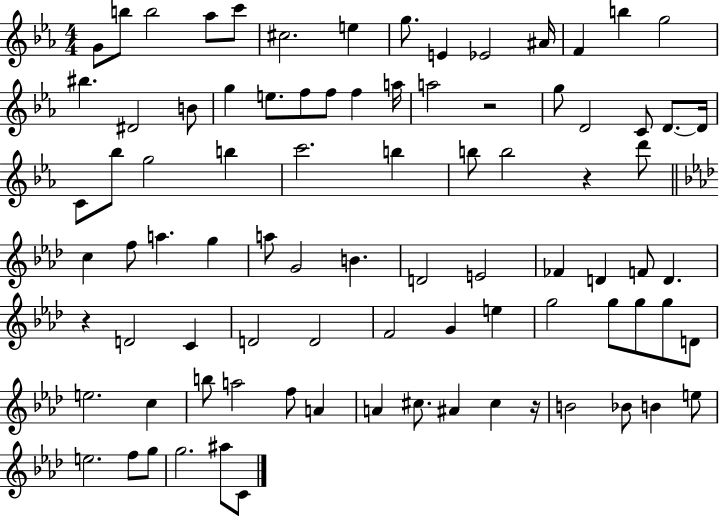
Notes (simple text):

G4/e B5/e B5/h Ab5/e C6/e C#5/h. E5/q G5/e. E4/q Eb4/h A#4/s F4/q B5/q G5/h B#5/q. D#4/h B4/e G5/q E5/e. F5/e F5/e F5/q A5/s A5/h R/h G5/e D4/h C4/e D4/e. D4/s C4/e Bb5/e G5/h B5/q C6/h. B5/q B5/e B5/h R/q D6/e C5/q F5/e A5/q. G5/q A5/e G4/h B4/q. D4/h E4/h Fb4/q D4/q F4/e D4/q. R/q D4/h C4/q D4/h D4/h F4/h G4/q E5/q G5/h G5/e G5/e G5/e D4/e E5/h. C5/q B5/e A5/h F5/e A4/q A4/q C#5/e. A#4/q C#5/q R/s B4/h Bb4/e B4/q E5/e E5/h. F5/e G5/e G5/h. A#5/e C4/e